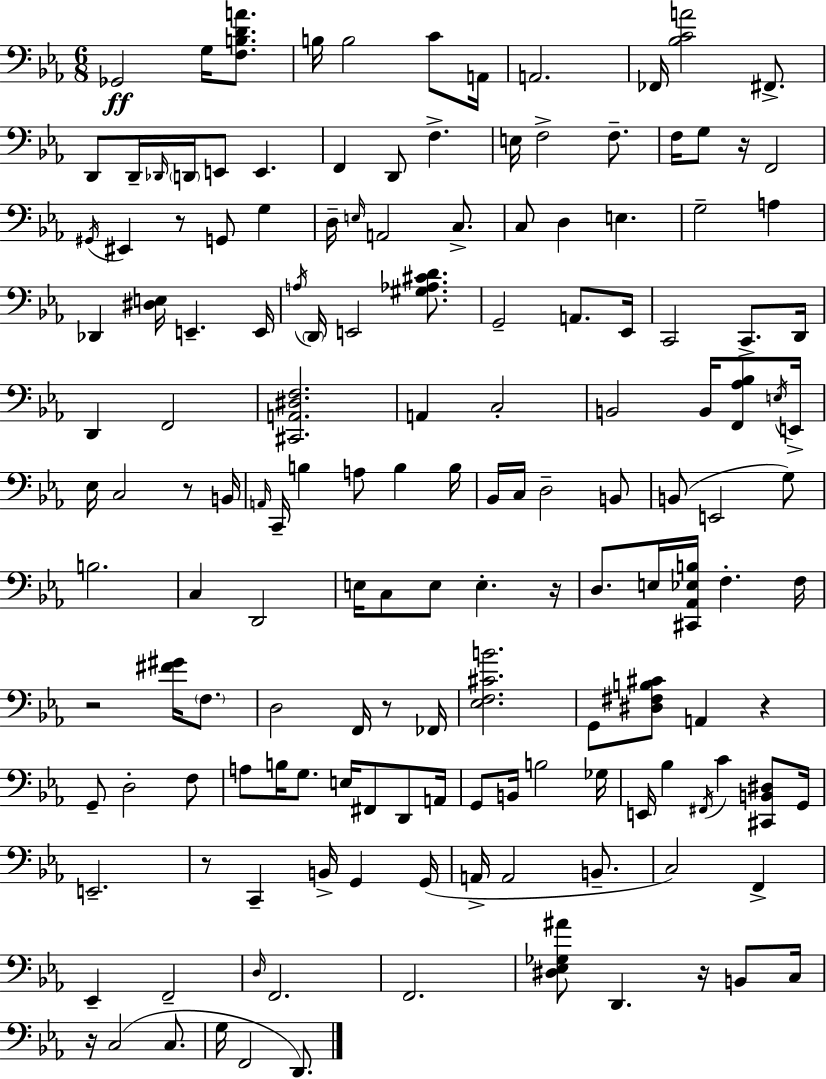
{
  \clef bass
  \numericTimeSignature
  \time 6/8
  \key ees \major
  ges,2\ff g16 <f b d' a'>8. | b16 b2 c'8 a,16 | a,2. | fes,16 <bes c' a'>2 fis,8.-> | \break d,8 d,16-- \grace { des,16 } \parenthesize d,16 e,8 e,4. | f,4 d,8 f4.-> | e16 f2-> f8.-- | f16 g8 r16 f,2 | \break \acciaccatura { gis,16 } eis,4 r8 g,8 g4 | d16-- \grace { e16 } a,2 c8.-> | c8 d4 e4. | g2-- a4 | \break des,4 <dis e>16 e,4.-- e,16 | \acciaccatura { a16 } \parenthesize d,16 e,2 <gis aes cis' d'>8. | g,2-- a,8. ees,16 | c,2 c,8.-> d,16 | \break d,4 f,2 | <cis, a, dis f>2. | a,4 c2-. | b,2 b,16 <f, aes bes>8 \acciaccatura { e16 } e,16-> | \break ees16 c2 r8 b,16 | \grace { a,16 } c,16-- b4 a8 b4 b16 | bes,16 c16 d2-- b,8 | b,8( e,2 g8) | \break b2. | c4 d,2 | e16 c8 e8 e4.-. r16 | d8. e16 <cis, aes, ees b>16 f4.-. f16 | \break r2 <fis' gis'>16 \parenthesize f8. | d2 f,16 r8 fes,16 | <ees f cis' b'>2. | g,8 <dis fis b cis'>8 a,4 r4 | \break g,8-- d2-. f8 | a8 b16 g8. e16 fis,8 d,8 a,16 | g,8 b,16 b2 ges16 | e,16 bes4 \acciaccatura { fis,16 } c'4 <cis, b, dis>8 g,16 | \break e,2.-- | r8 c,4-- b,16-> g,4 g,16( | a,16-> a,2 b,8.-- | c2) f,4-> | \break ees,4-- f,2-- | \grace { d16 } f,2. | f,2. | <dis ees ges ais'>8 d,4. r16 b,8 c16 | \break r16 c2( c8. | g16 f,2 d,8.) | \bar "|."
}